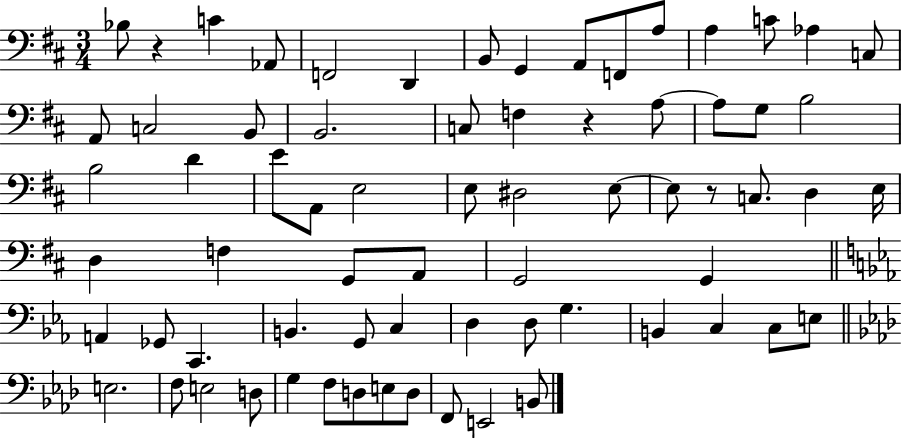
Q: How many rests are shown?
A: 3